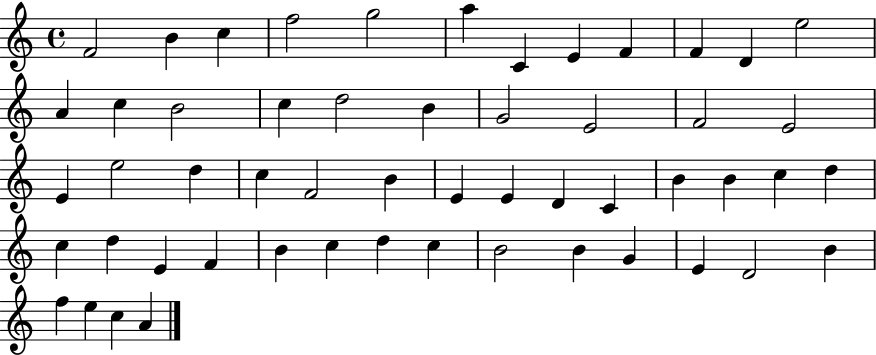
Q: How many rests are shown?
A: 0